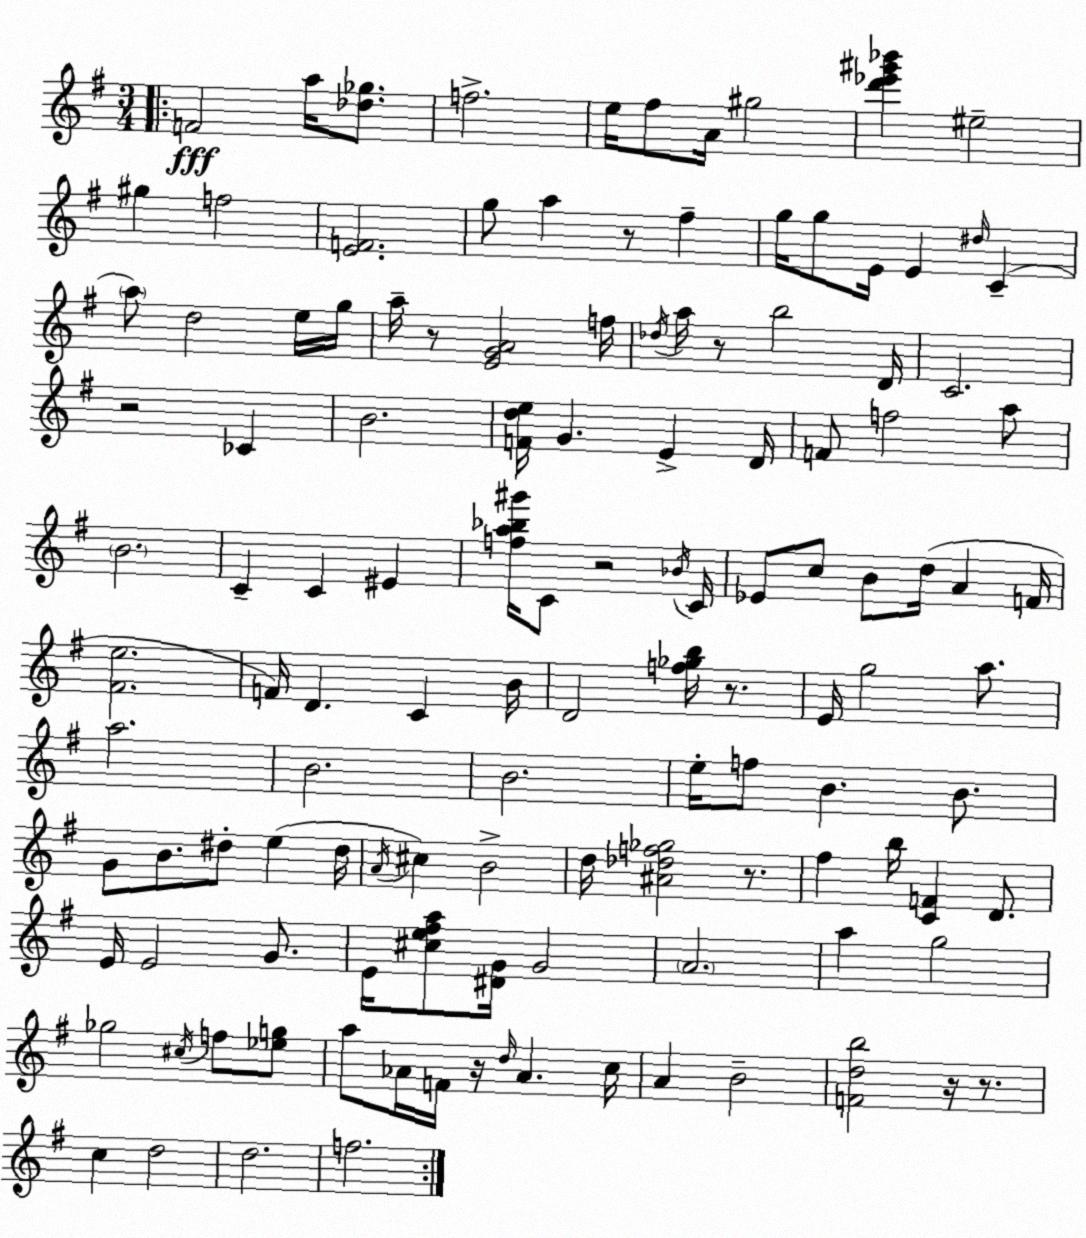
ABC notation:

X:1
T:
M:3/4
L:1/8
K:Em
|: !fff!=F4 a/2 [_d_g]3/2 | !accent!=f6 | e/2 f A/2 ^g4 | [d'_e'^g'_b']2 !tenuto!^e4 |
^g2 =f4 | [E=F]6 | g a2 z !tenuto!f2 | g/2 g E/2 E2 {^d/2} (!tenuto!C2 |
a) d4 e/2 g/2 | !tenuto!a/2 z [EGA]4 =f/2 | {/_d/2} a/2 z b4 =D/2 | C6 |
z4 _C2 | B6 | [=Fde]/2 G3 !accent!E2 D/2 | =F =f4 a |
B6 | !tenuto!C2 C2 ^E2 | [=fa_b^g']/2 C z4 {/_B/2} C/2 | _E c B (d/2 A2 =F/2 |
[Fe]6 | =F/2) D3 C2 B/2 | D4 [=f_gb]/2 z3/2 | E/2 g4 a3/2 |
a6 | B6 | B6 | .e/2 =f B3 B3/2 |
G B3/2 .^d (e2 ^d/2 | {/A/2} ^c2) !accent!B4 | d/2 [^A_d=f_g]4 z3/2 | f2 b/2 [C=F]2 D3/2 |
E/2 E4 G3/2 | E/2 [^cefa] [^DG]/2 G4 | A6 | a2 g4 |
_g4 {/^c/2} =f [_e=g] | a _A/2 =F/2 z/2 {d/2} _A3 c/2 | A2 !tenuto!B4 | [=Fdb]4 z/2 z3/2 |
c2 d4 | d6 | =f6 :|